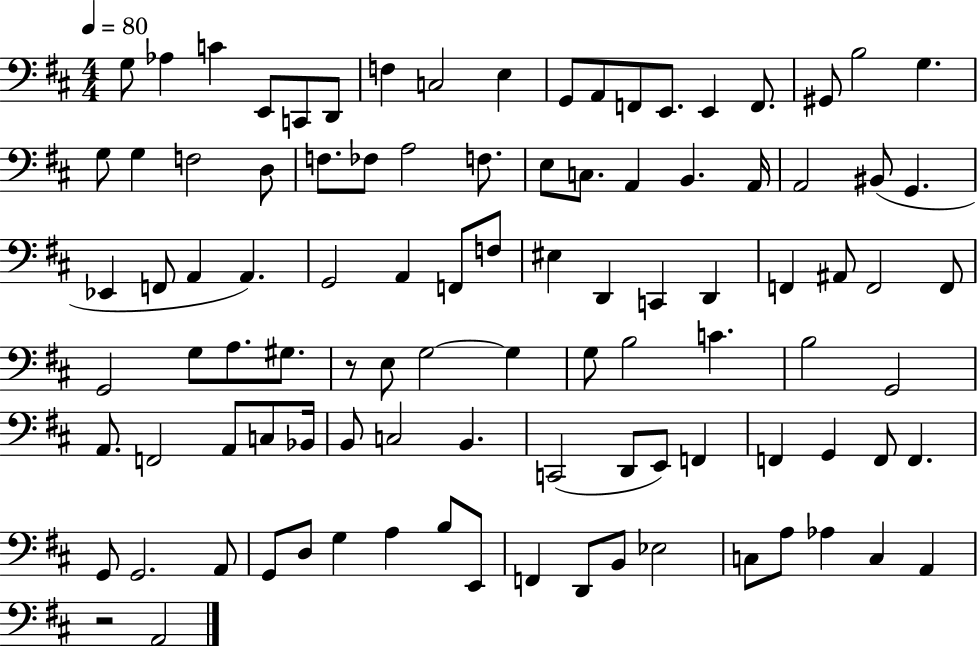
{
  \clef bass
  \numericTimeSignature
  \time 4/4
  \key d \major
  \tempo 4 = 80
  g8 aes4 c'4 e,8 c,8 d,8 | f4 c2 e4 | g,8 a,8 f,8 e,8. e,4 f,8. | gis,8 b2 g4. | \break g8 g4 f2 d8 | f8. fes8 a2 f8. | e8 c8. a,4 b,4. a,16 | a,2 bis,8( g,4. | \break ees,4 f,8 a,4 a,4.) | g,2 a,4 f,8 f8 | eis4 d,4 c,4 d,4 | f,4 ais,8 f,2 f,8 | \break g,2 g8 a8. gis8. | r8 e8 g2~ g4 | g8 b2 c'4. | b2 g,2 | \break a,8. f,2 a,8 c8 bes,16 | b,8 c2 b,4. | c,2( d,8 e,8) f,4 | f,4 g,4 f,8 f,4. | \break g,8 g,2. a,8 | g,8 d8 g4 a4 b8 e,8 | f,4 d,8 b,8 ees2 | c8 a8 aes4 c4 a,4 | \break r2 a,2 | \bar "|."
}